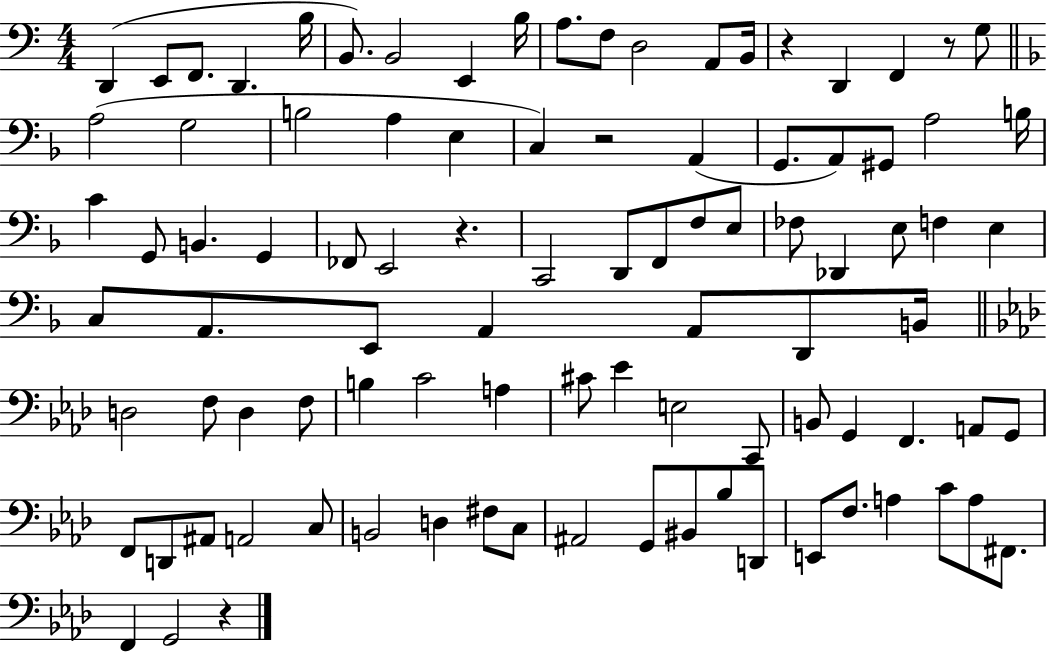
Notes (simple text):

D2/q E2/e F2/e. D2/q. B3/s B2/e. B2/h E2/q B3/s A3/e. F3/e D3/h A2/e B2/s R/q D2/q F2/q R/e G3/e A3/h G3/h B3/h A3/q E3/q C3/q R/h A2/q G2/e. A2/e G#2/e A3/h B3/s C4/q G2/e B2/q. G2/q Fb2/e E2/h R/q. C2/h D2/e F2/e F3/e E3/e Fb3/e Db2/q E3/e F3/q E3/q C3/e A2/e. E2/e A2/q A2/e D2/e B2/s D3/h F3/e D3/q F3/e B3/q C4/h A3/q C#4/e Eb4/q E3/h C2/e B2/e G2/q F2/q. A2/e G2/e F2/e D2/e A#2/e A2/h C3/e B2/h D3/q F#3/e C3/e A#2/h G2/e B#2/e Bb3/e D2/e E2/e F3/e. A3/q C4/e A3/e F#2/e. F2/q G2/h R/q